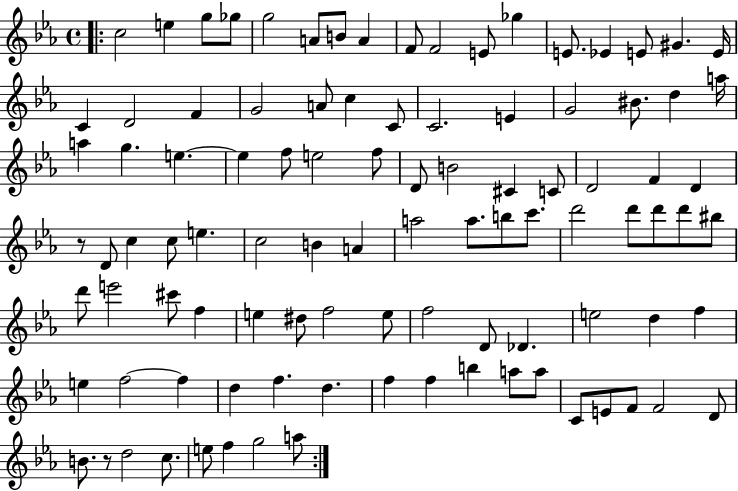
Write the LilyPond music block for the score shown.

{
  \clef treble
  \time 4/4
  \defaultTimeSignature
  \key ees \major
  \repeat volta 2 { \bar ".|:" c''2 e''4 g''8 ges''8 | g''2 a'8 b'8 a'4 | f'8 f'2 e'8 ges''4 | e'8. ees'4 e'8 gis'4. e'16 | \break c'4 d'2 f'4 | g'2 a'8 c''4 c'8 | c'2. e'4 | g'2 bis'8. d''4 a''16 | \break a''4 g''4. e''4.~ | e''4 f''8 e''2 f''8 | d'8 b'2 cis'4 c'8 | d'2 f'4 d'4 | \break r8 d'8 c''4 c''8 e''4. | c''2 b'4 a'4 | a''2 a''8. b''8 c'''8. | d'''2 d'''8 d'''8 d'''8 bis''8 | \break d'''8 e'''2 cis'''8 f''4 | e''4 dis''8 f''2 e''8 | f''2 d'8 des'4. | e''2 d''4 f''4 | \break e''4 f''2~ f''4 | d''4 f''4. d''4. | f''4 f''4 b''4 a''8 a''8 | c'8 e'8 f'8 f'2 d'8 | \break b'8. r8 d''2 c''8. | e''8 f''4 g''2 a''8 | }
}